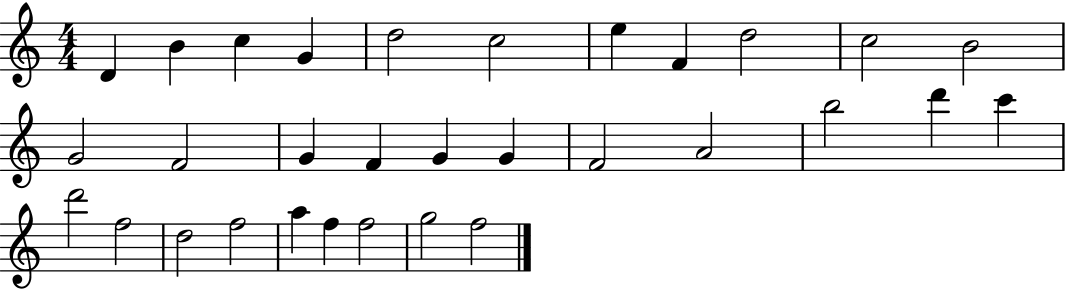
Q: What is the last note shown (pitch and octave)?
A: F5